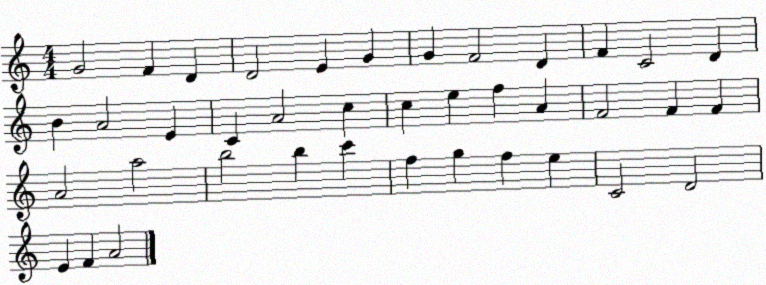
X:1
T:
M:4/4
L:1/8
K:C
G4 F2 D2 | D4 E2 G2 | G2 F4 D2 | F2 C4 D2 |
B2 A4 E2 | C2 A4 c2 | c2 e2 f2 A2 | F4 F2 F2 |
A4 a4 | b4 b2 c'2 | f2 g2 f2 e2 | C4 D4 |
E2 F2 A4 |]